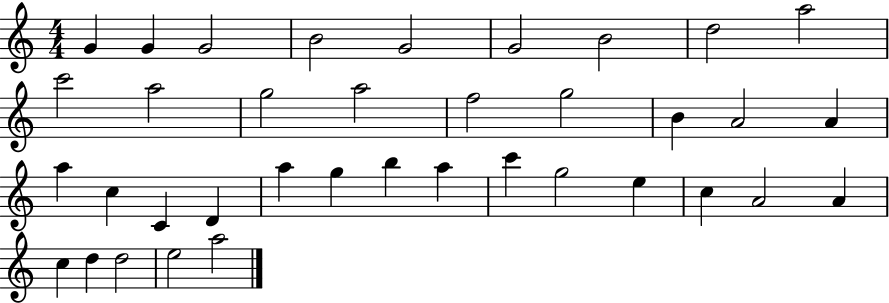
G4/q G4/q G4/h B4/h G4/h G4/h B4/h D5/h A5/h C6/h A5/h G5/h A5/h F5/h G5/h B4/q A4/h A4/q A5/q C5/q C4/q D4/q A5/q G5/q B5/q A5/q C6/q G5/h E5/q C5/q A4/h A4/q C5/q D5/q D5/h E5/h A5/h